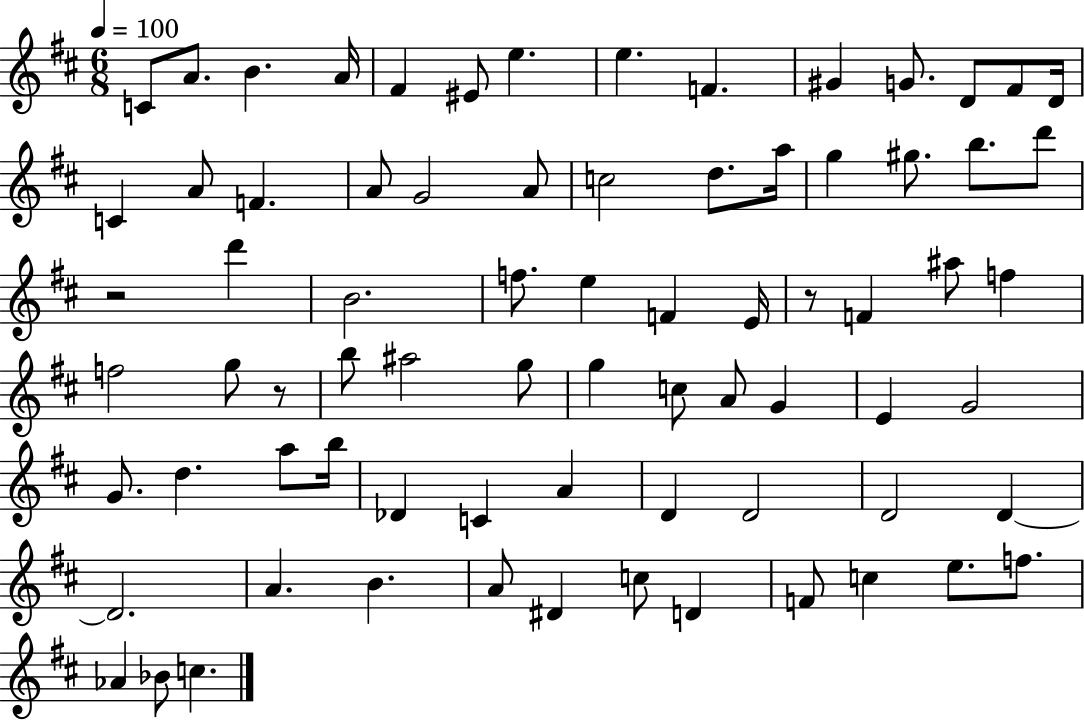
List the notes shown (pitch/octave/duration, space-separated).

C4/e A4/e. B4/q. A4/s F#4/q E#4/e E5/q. E5/q. F4/q. G#4/q G4/e. D4/e F#4/e D4/s C4/q A4/e F4/q. A4/e G4/h A4/e C5/h D5/e. A5/s G5/q G#5/e. B5/e. D6/e R/h D6/q B4/h. F5/e. E5/q F4/q E4/s R/e F4/q A#5/e F5/q F5/h G5/e R/e B5/e A#5/h G5/e G5/q C5/e A4/e G4/q E4/q G4/h G4/e. D5/q. A5/e B5/s Db4/q C4/q A4/q D4/q D4/h D4/h D4/q D4/h. A4/q. B4/q. A4/e D#4/q C5/e D4/q F4/e C5/q E5/e. F5/e. Ab4/q Bb4/e C5/q.